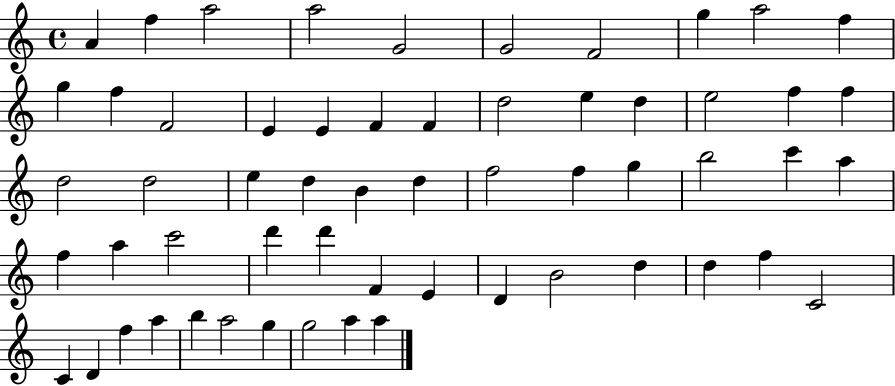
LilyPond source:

{
  \clef treble
  \time 4/4
  \defaultTimeSignature
  \key c \major
  a'4 f''4 a''2 | a''2 g'2 | g'2 f'2 | g''4 a''2 f''4 | \break g''4 f''4 f'2 | e'4 e'4 f'4 f'4 | d''2 e''4 d''4 | e''2 f''4 f''4 | \break d''2 d''2 | e''4 d''4 b'4 d''4 | f''2 f''4 g''4 | b''2 c'''4 a''4 | \break f''4 a''4 c'''2 | d'''4 d'''4 f'4 e'4 | d'4 b'2 d''4 | d''4 f''4 c'2 | \break c'4 d'4 f''4 a''4 | b''4 a''2 g''4 | g''2 a''4 a''4 | \bar "|."
}